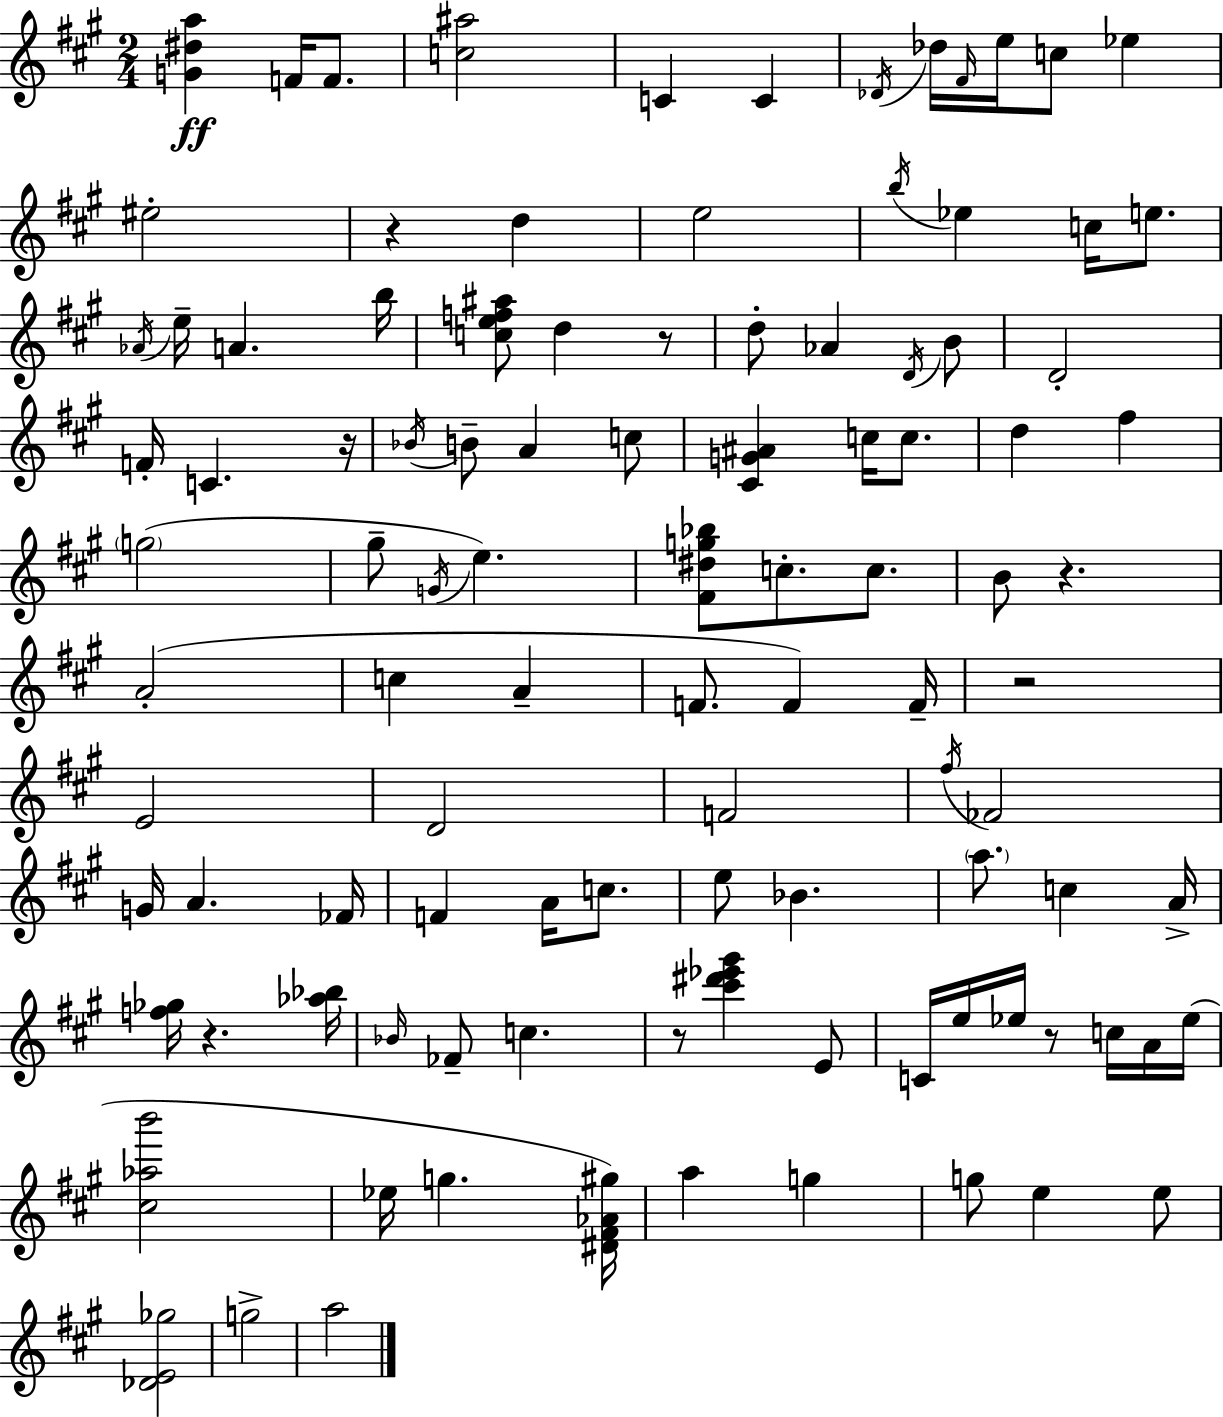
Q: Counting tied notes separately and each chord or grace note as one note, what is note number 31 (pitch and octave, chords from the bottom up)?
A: F4